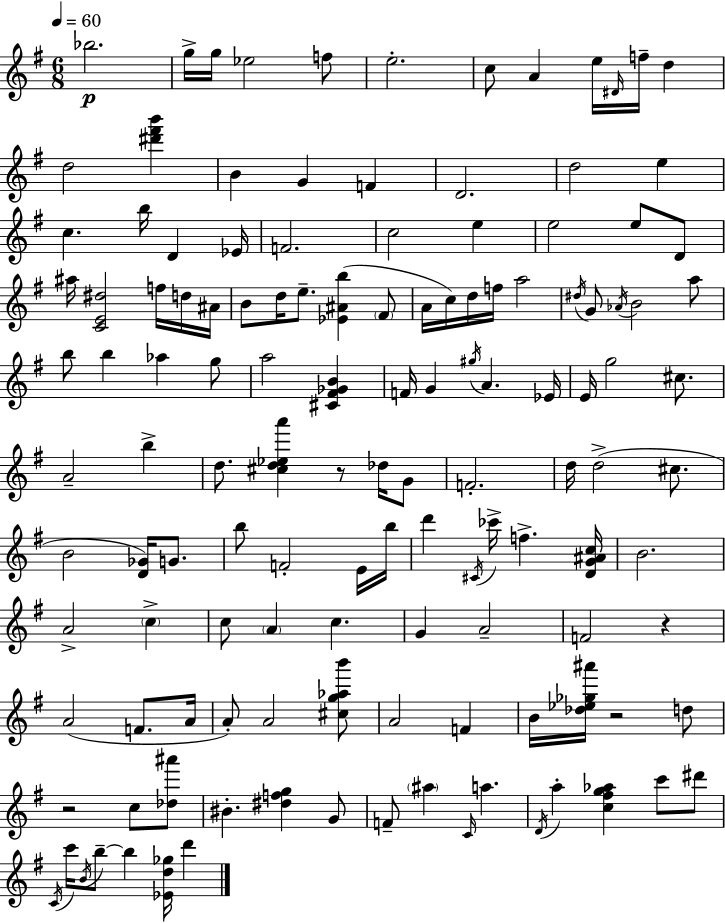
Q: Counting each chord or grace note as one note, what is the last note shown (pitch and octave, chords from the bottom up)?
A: D6